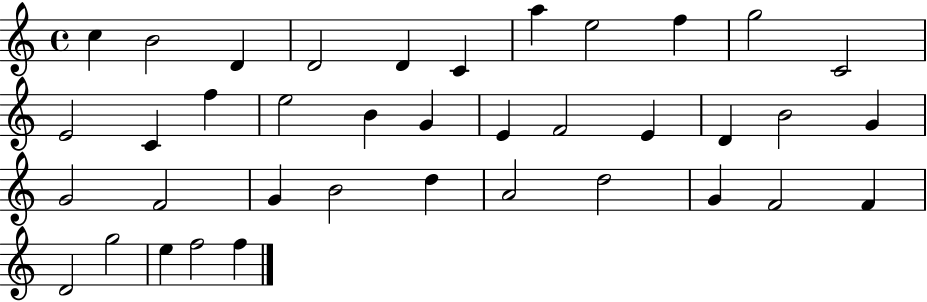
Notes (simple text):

C5/q B4/h D4/q D4/h D4/q C4/q A5/q E5/h F5/q G5/h C4/h E4/h C4/q F5/q E5/h B4/q G4/q E4/q F4/h E4/q D4/q B4/h G4/q G4/h F4/h G4/q B4/h D5/q A4/h D5/h G4/q F4/h F4/q D4/h G5/h E5/q F5/h F5/q